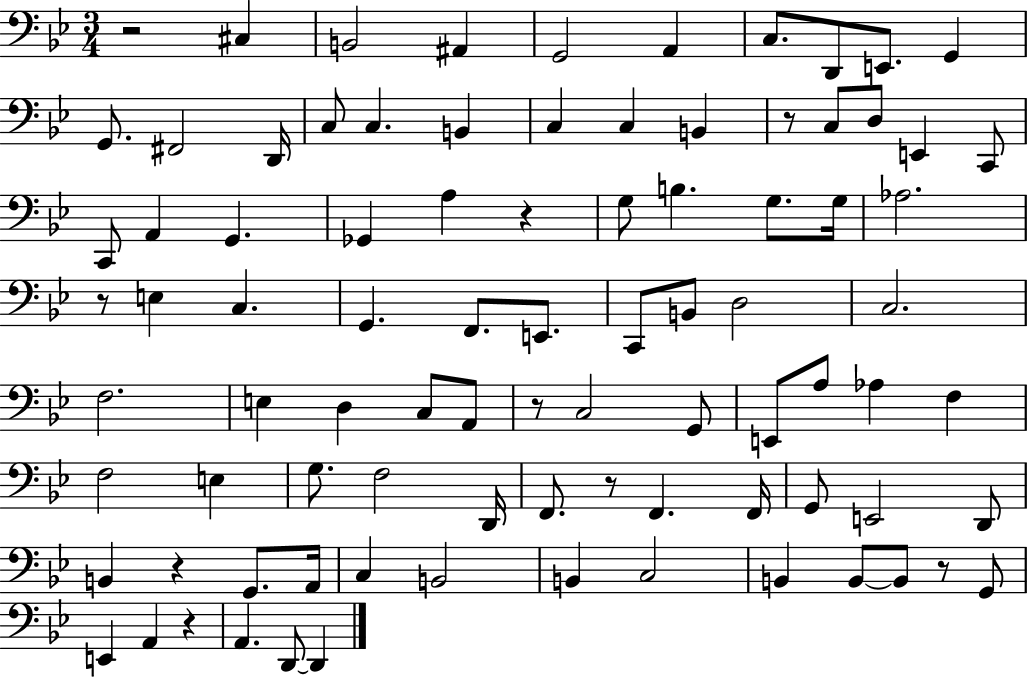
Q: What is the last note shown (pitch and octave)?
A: D2